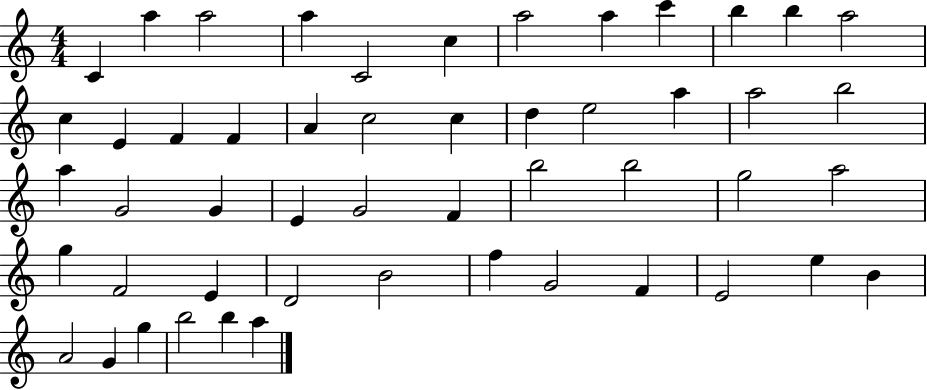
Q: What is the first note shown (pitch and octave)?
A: C4